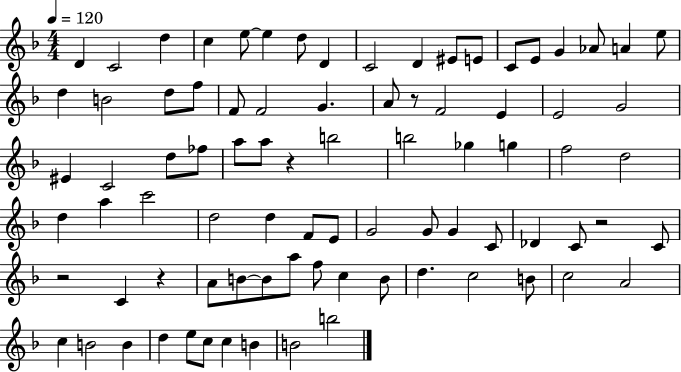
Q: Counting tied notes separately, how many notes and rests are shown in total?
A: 84